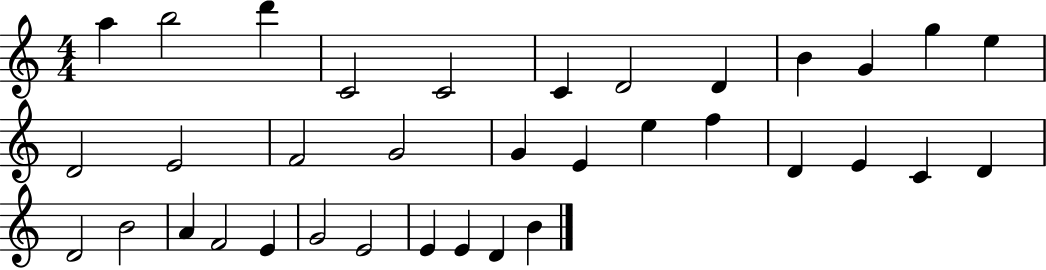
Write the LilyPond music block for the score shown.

{
  \clef treble
  \numericTimeSignature
  \time 4/4
  \key c \major
  a''4 b''2 d'''4 | c'2 c'2 | c'4 d'2 d'4 | b'4 g'4 g''4 e''4 | \break d'2 e'2 | f'2 g'2 | g'4 e'4 e''4 f''4 | d'4 e'4 c'4 d'4 | \break d'2 b'2 | a'4 f'2 e'4 | g'2 e'2 | e'4 e'4 d'4 b'4 | \break \bar "|."
}